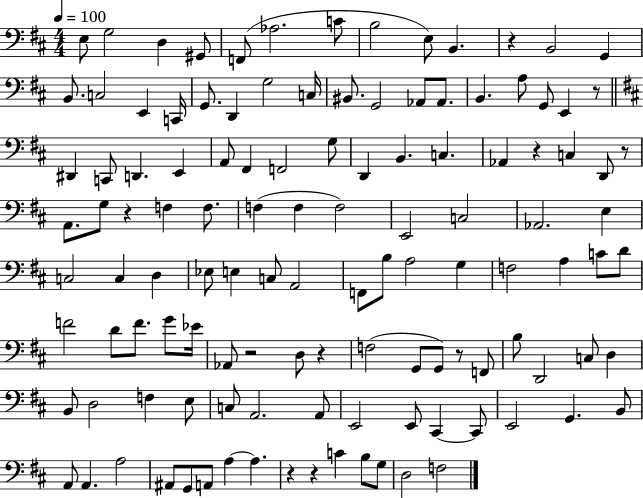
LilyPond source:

{
  \clef bass
  \numericTimeSignature
  \time 4/4
  \key d \major
  \tempo 4 = 100
  e8 g2 d4 gis,8 | f,8( aes2. c'8 | b2 e8) b,4. | r4 b,2 g,4 | \break b,8. c2 e,4 c,16 | g,8. d,4 g2 c16 | bis,8. g,2 aes,8 aes,8. | b,4. a8 g,8 e,4 r8 | \break \bar "||" \break \key b \minor dis,4 c,8 d,4. e,4 | a,8 fis,4 f,2 g8 | d,4 b,4. c4. | aes,4 r4 c4 d,8 r8 | \break a,8. g8 r4 f4 f8. | f4( f4 f2) | e,2 c2 | aes,2. e4 | \break c2 c4 d4 | ees8 e4 c8 a,2 | f,8 b8 a2 g4 | f2 a4 c'8 d'8 | \break f'2 d'8 f'8. g'8 ees'16 | aes,8 r2 d8 r4 | f2( g,8 g,8) r8 f,8 | b8 d,2 c8 d4 | \break b,8 d2 f4 e8 | c8 a,2. a,8 | e,2 e,8 cis,4~ cis,8 | e,2 g,4. b,8 | \break a,8 a,4. a2 | ais,8 g,8 a,8 a4~ a4. | r4 r4 c'4 b8 g8 | d2 f2 | \break \bar "|."
}